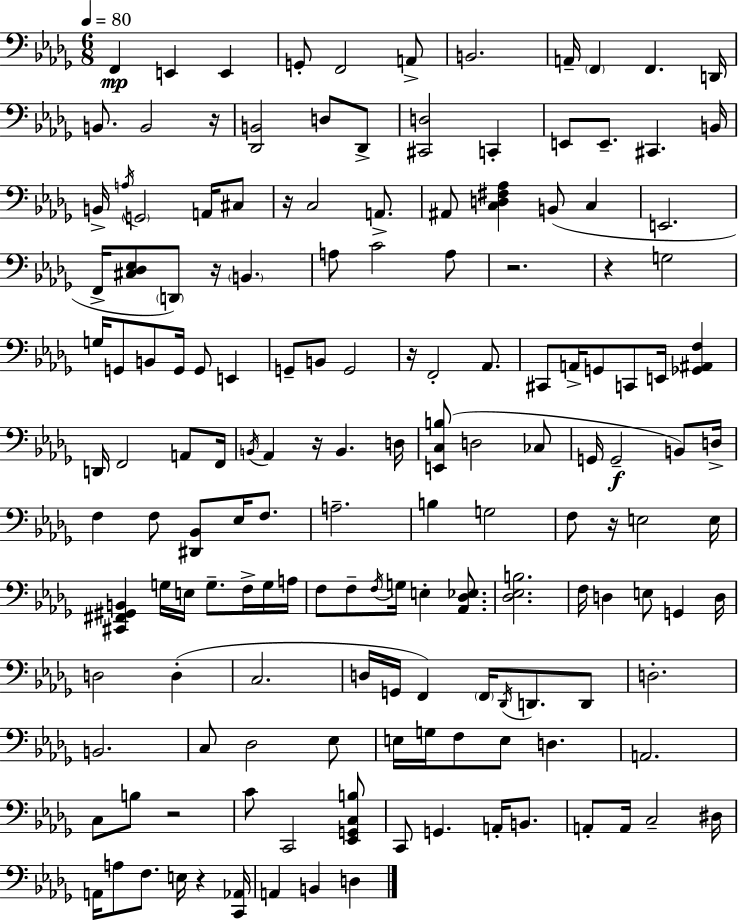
F2/q E2/q E2/q G2/e F2/h A2/e B2/h. A2/s F2/q F2/q. D2/s B2/e. B2/h R/s [Db2,B2]/h D3/e Db2/e [C#2,D3]/h C2/q E2/e E2/e. C#2/q. B2/s B2/s {A3/s} G2/h A2/s C#3/e R/s C3/h A2/e. A#2/e [C3,D3,F#3,Ab3]/q B2/e C3/q E2/h. F2/s [C#3,Db3,Eb3]/e D2/e R/s B2/q. A3/e C4/h A3/e R/h. R/q G3/h G3/s G2/e B2/e G2/s G2/e E2/q G2/e B2/e G2/h R/s F2/h Ab2/e. C#2/e A2/s G2/e C2/e E2/s [Gb2,A#2,F3]/q D2/s F2/h A2/e F2/s {B2/s} Ab2/q R/s B2/q. D3/s [E2,C3,B3]/e D3/h Cb3/e G2/s G2/h B2/e D3/s F3/q F3/e [D#2,Bb2]/e Eb3/s F3/e. A3/h. B3/q G3/h F3/e R/s E3/h E3/s [C#2,F#2,G#2,B2]/q G3/s E3/s G3/e. F3/s G3/s A3/s F3/e F3/e {F3/s} G3/s E3/q [Ab2,Db3,Eb3]/e. [Db3,Eb3,B3]/h. F3/s D3/q E3/e G2/q D3/s D3/h D3/q C3/h. D3/s G2/s F2/q F2/s {Db2/s} D2/e. D2/e D3/h. B2/h. C3/e Db3/h Eb3/e E3/s G3/s F3/e E3/e D3/q. A2/h. C3/e B3/e R/h C4/e C2/h [Eb2,G2,C3,B3]/e C2/e G2/q. A2/s B2/e. A2/e A2/s C3/h D#3/s A2/s A3/e F3/e. E3/s R/q [C2,Ab2]/s A2/q B2/q D3/q